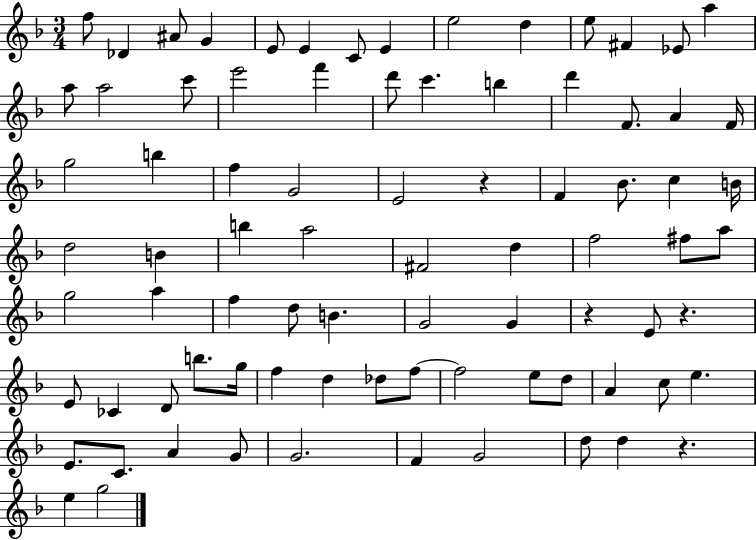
F5/e Db4/q A#4/e G4/q E4/e E4/q C4/e E4/q E5/h D5/q E5/e F#4/q Eb4/e A5/q A5/e A5/h C6/e E6/h F6/q D6/e C6/q. B5/q D6/q F4/e. A4/q F4/s G5/h B5/q F5/q G4/h E4/h R/q F4/q Bb4/e. C5/q B4/s D5/h B4/q B5/q A5/h F#4/h D5/q F5/h F#5/e A5/e G5/h A5/q F5/q D5/e B4/q. G4/h G4/q R/q E4/e R/q. E4/e Cb4/q D4/e B5/e. G5/s F5/q D5/q Db5/e F5/e F5/h E5/e D5/e A4/q C5/e E5/q. E4/e. C4/e. A4/q G4/e G4/h. F4/q G4/h D5/e D5/q R/q. E5/q G5/h